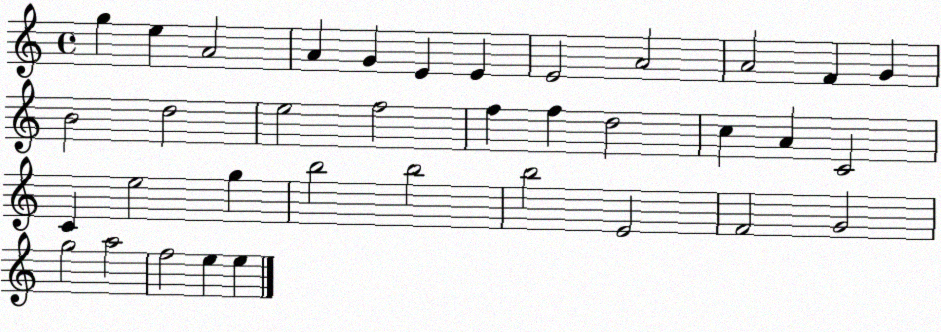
X:1
T:
M:C
L:1/8
K:C
g2 e2 A4 | A2 G2 E2 E2 | E4 A4 | A4 F2 G2 |
B4 d4 | e4 f4 | f2 f2 d4 | c2 A2 C4 |
C2 e4 g2 | b4 b4 | b4 E4 | F4 G4 |
g4 a4 | f4 e2 e2 |]